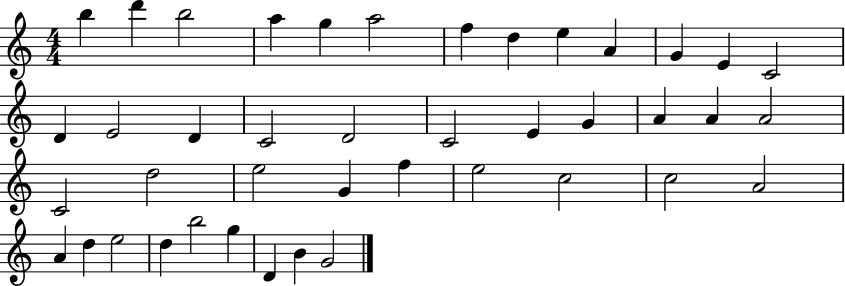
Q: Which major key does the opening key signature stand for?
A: C major